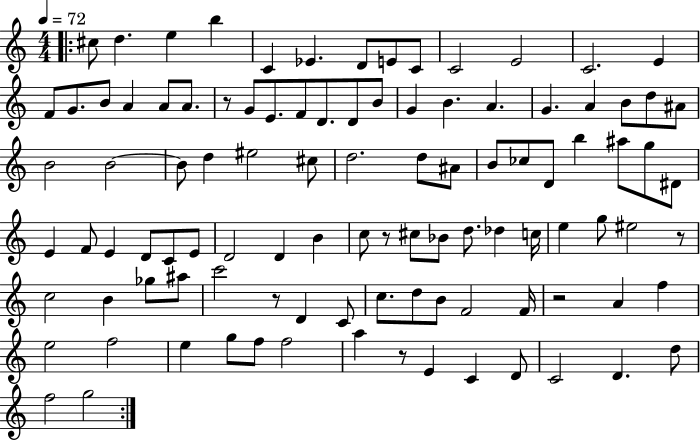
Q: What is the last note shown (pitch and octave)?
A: G5